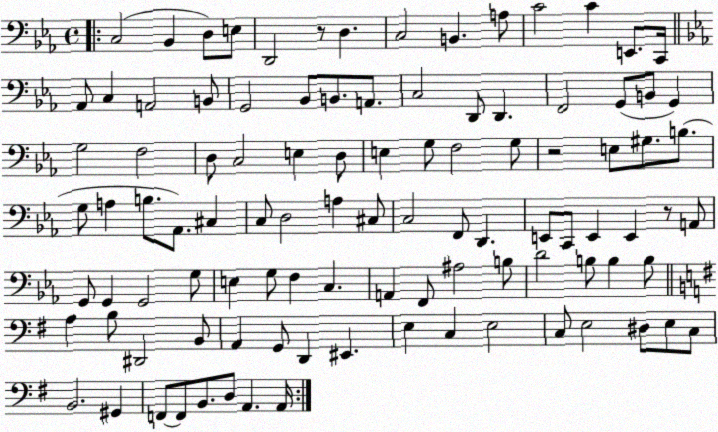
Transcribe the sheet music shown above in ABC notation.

X:1
T:
M:C
L:1/8
K:Eb clef=bass
|: (C,4 B,,2 D,) =E, | D,,4 z D,3 | C,4 =B,,3 =A, | C4 C2 =E,,3/2 C,,/2 ||
K:Cm clef=bass
A,, C,2 =A,,4 =B,, | G,,4 B,, =B,,3/2 =A,,3/2 | C,4 D,, D,,3 | F,,4 (G,, =B,, G,,2) |
G,4 F,4 | D, C,4 =E,2 D, | =E,2 G, F,4 G, | z4 =E, ^G,3/2 (=B,3/2 |
G, =A,2 =B,3/2 _A,,3/2) ^C,2 | C, D,4 =A,2 ^C, | C,4 F,, D,,3 | =E,, C,, =E,,2 =E,,2 z =A,, |
G,, G,,2 G,,4 G, | =E,2 G, F,2 C,3 | =A,,2 F,, ^A,4 =B, | D4 =B, =B,2 =B, ||
K:G clef=bass
A,2 B, ^D,,4 B,, | A,,2 G,, D,,2 ^E,,3 | E,2 C,2 E,4 | C, E,4 ^D, E, C, |
B,,6 ^G,,2 | =F,,- =F,, B,,3/2 D, A,,3 A,,/2 :|